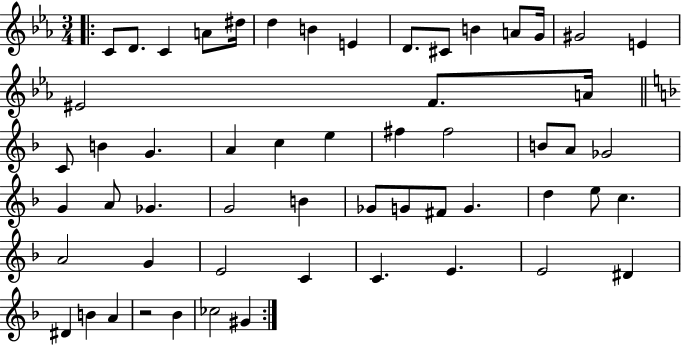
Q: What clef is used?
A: treble